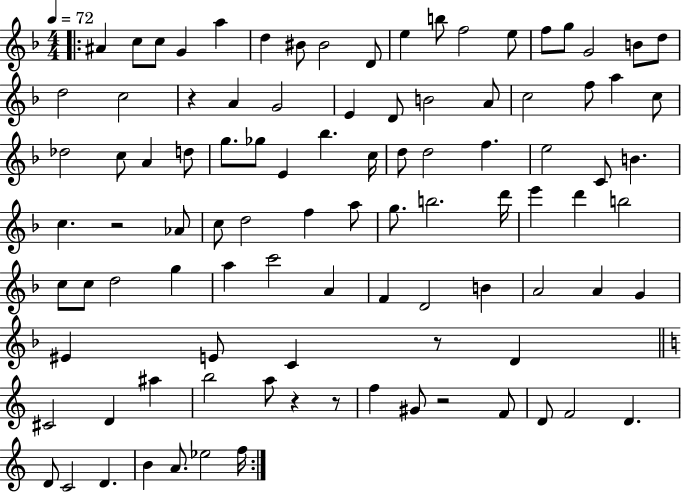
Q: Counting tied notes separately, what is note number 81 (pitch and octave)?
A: G#4